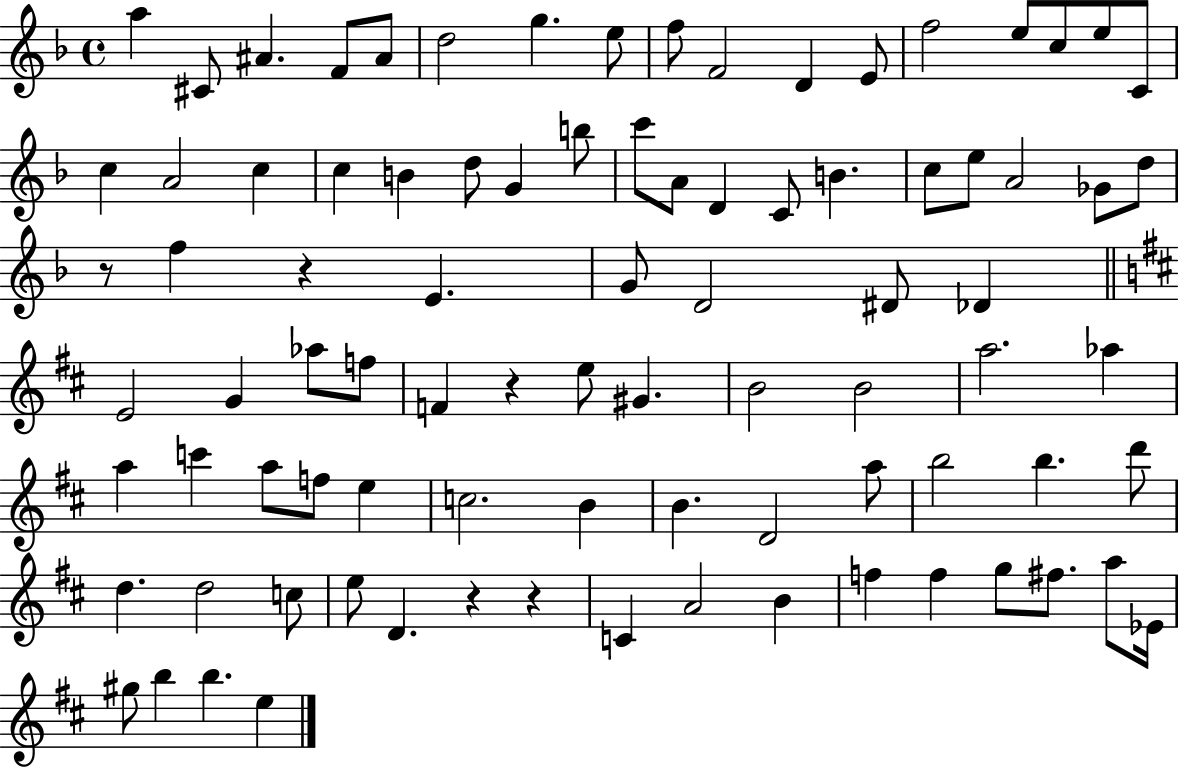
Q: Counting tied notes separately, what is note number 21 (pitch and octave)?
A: C5